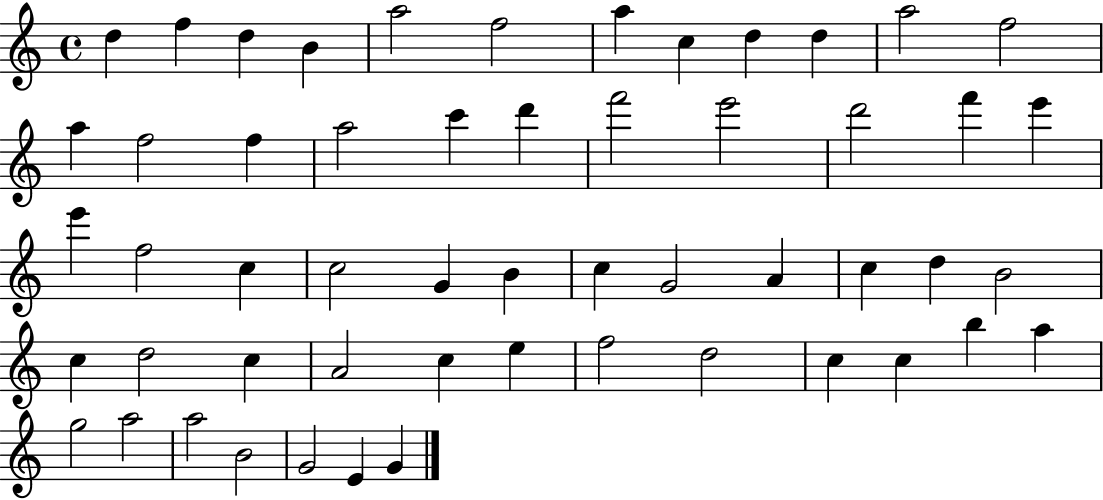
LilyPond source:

{
  \clef treble
  \time 4/4
  \defaultTimeSignature
  \key c \major
  d''4 f''4 d''4 b'4 | a''2 f''2 | a''4 c''4 d''4 d''4 | a''2 f''2 | \break a''4 f''2 f''4 | a''2 c'''4 d'''4 | f'''2 e'''2 | d'''2 f'''4 e'''4 | \break e'''4 f''2 c''4 | c''2 g'4 b'4 | c''4 g'2 a'4 | c''4 d''4 b'2 | \break c''4 d''2 c''4 | a'2 c''4 e''4 | f''2 d''2 | c''4 c''4 b''4 a''4 | \break g''2 a''2 | a''2 b'2 | g'2 e'4 g'4 | \bar "|."
}